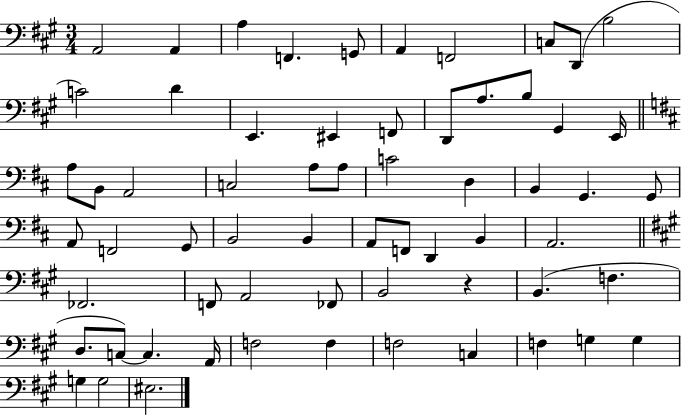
A2/h A2/q A3/q F2/q. G2/e A2/q F2/h C3/e D2/e B3/h C4/h D4/q E2/q. E#2/q F2/e D2/e A3/e. B3/e G#2/q E2/s A3/e B2/e A2/h C3/h A3/e A3/e C4/h D3/q B2/q G2/q. G2/e A2/e F2/h G2/e B2/h B2/q A2/e F2/e D2/q B2/q A2/h. Fb2/h. F2/e A2/h Fb2/e B2/h R/q B2/q. F3/q. D3/e. C3/e C3/q. A2/s F3/h F3/q F3/h C3/q F3/q G3/q G3/q G3/q G3/h E#3/h.